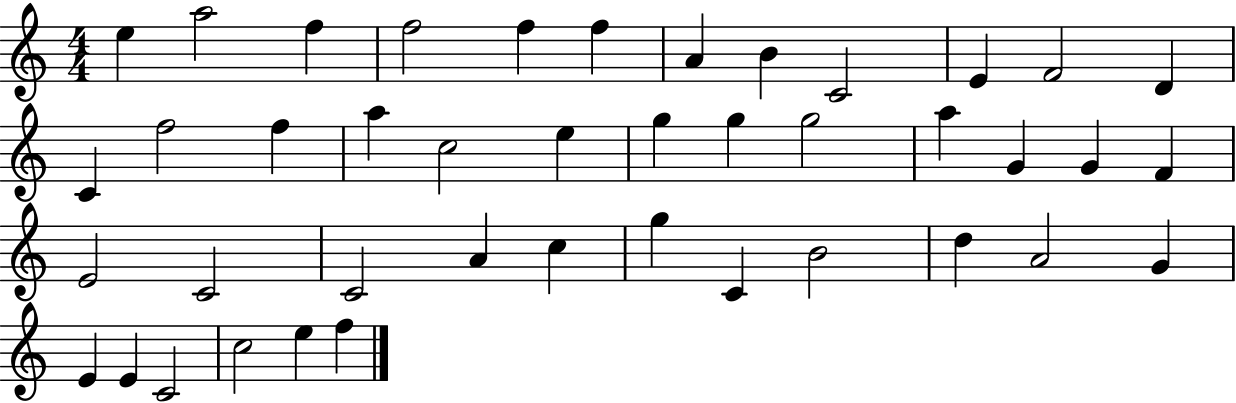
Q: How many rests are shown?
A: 0